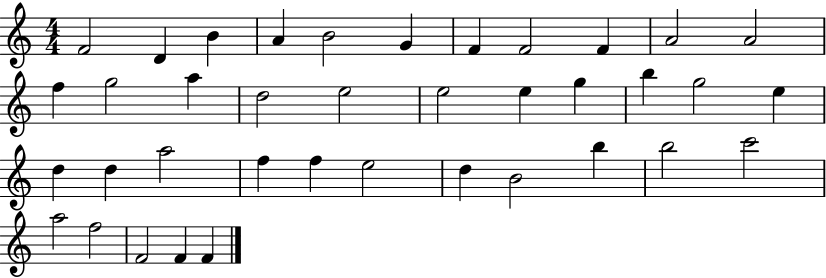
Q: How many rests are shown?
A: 0